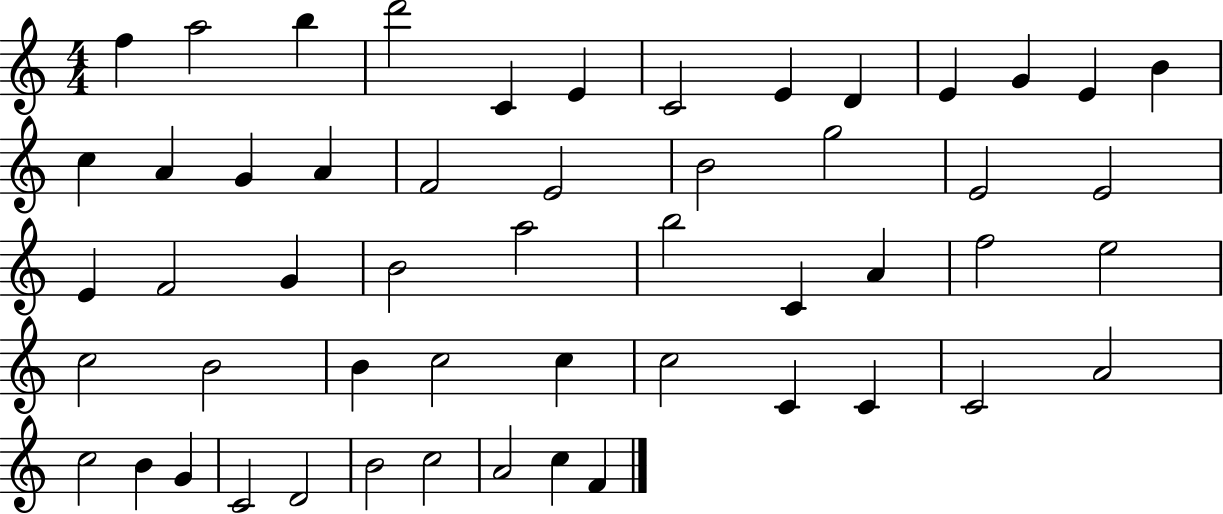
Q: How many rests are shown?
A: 0